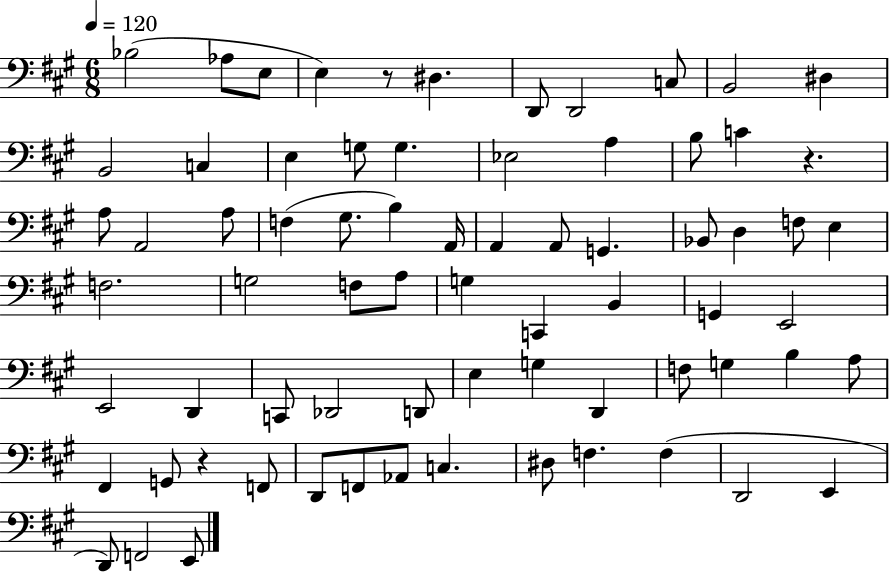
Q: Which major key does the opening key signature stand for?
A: A major